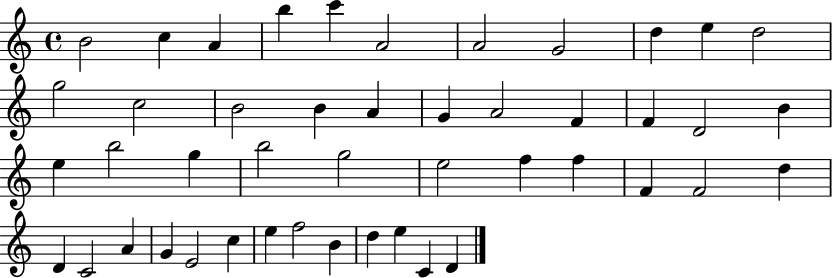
B4/h C5/q A4/q B5/q C6/q A4/h A4/h G4/h D5/q E5/q D5/h G5/h C5/h B4/h B4/q A4/q G4/q A4/h F4/q F4/q D4/h B4/q E5/q B5/h G5/q B5/h G5/h E5/h F5/q F5/q F4/q F4/h D5/q D4/q C4/h A4/q G4/q E4/h C5/q E5/q F5/h B4/q D5/q E5/q C4/q D4/q